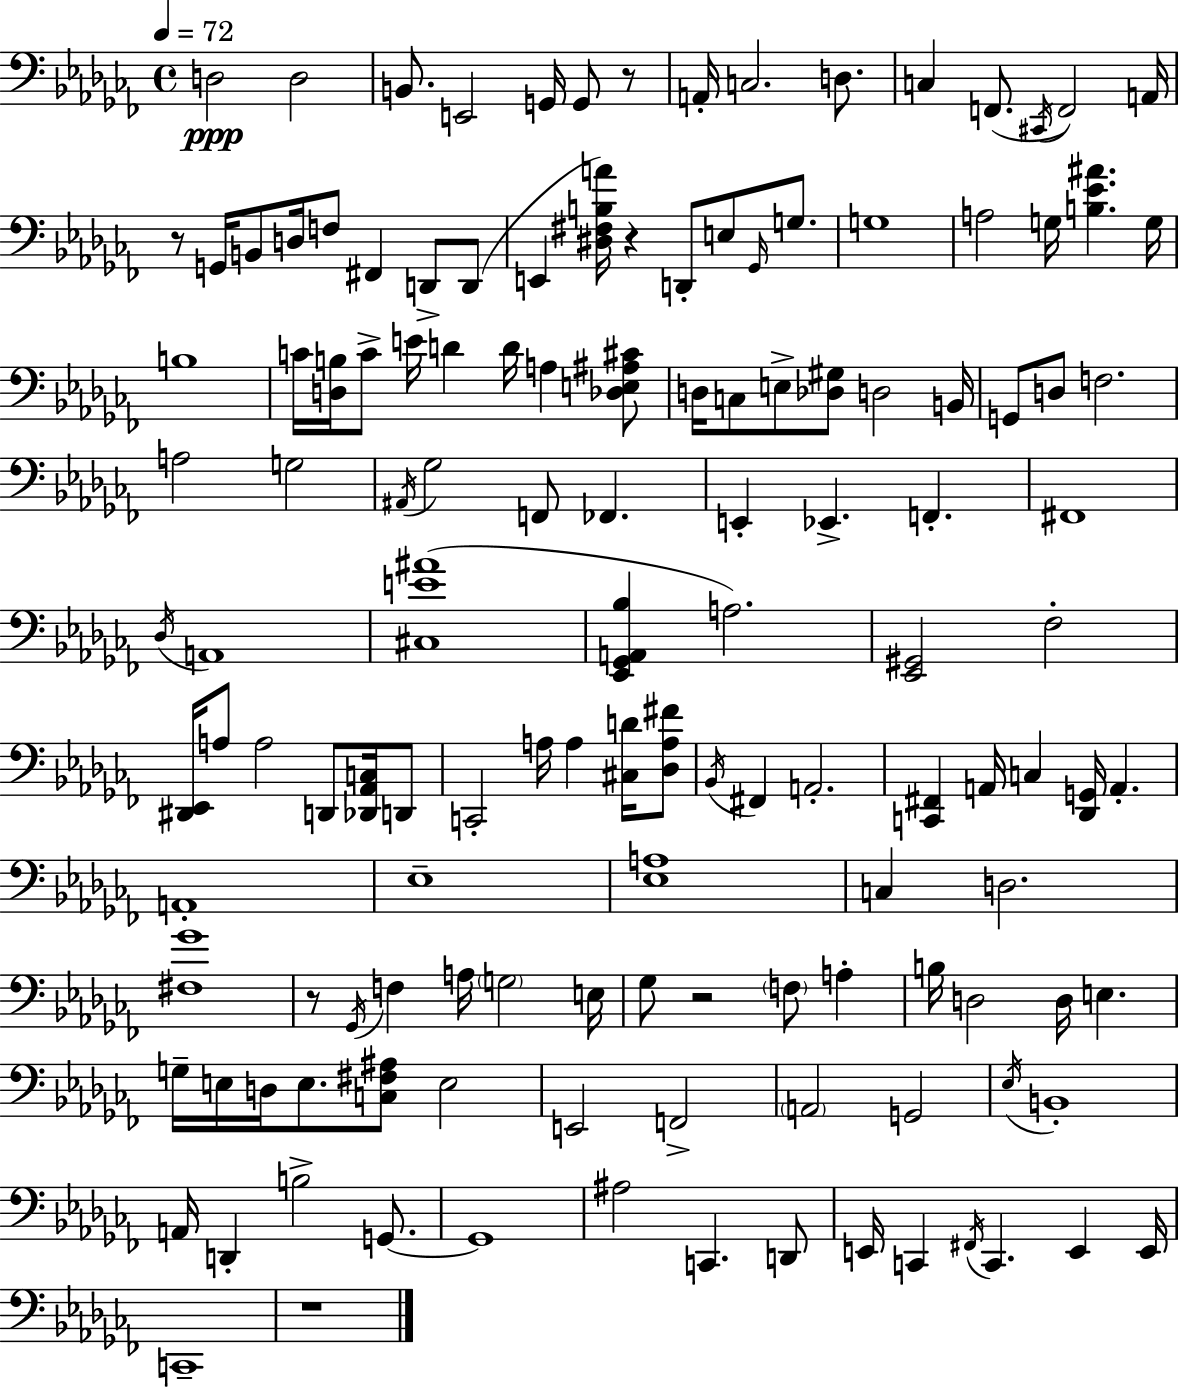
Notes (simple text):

D3/h D3/h B2/e. E2/h G2/s G2/e R/e A2/s C3/h. D3/e. C3/q F2/e. {C#2/s} F2/h A2/s R/e G2/s B2/e D3/s F3/e F#2/q D2/e D2/e E2/q [D#3,F#3,B3,A4]/s R/q D2/e E3/e {Gb2/s} G3/e. G3/w A3/h G3/s [B3,Eb4,A#4]/q. G3/s B3/w C4/s [D3,B3]/s C4/e E4/s D4/q D4/s A3/q [Db3,E3,A#3,C#4]/e D3/s C3/e E3/e [Db3,G#3]/e D3/h B2/s G2/e D3/e F3/h. A3/h G3/h {A#2/s} Gb3/h F2/e Fb2/q. E2/q Eb2/q. F2/q. F#2/w {Db3/s} A2/w [C#3,E4,A#4]/w [Eb2,Gb2,A2,Bb3]/q A3/h. [Eb2,G#2]/h Fb3/h [D#2,Eb2]/s A3/e A3/h D2/e [Db2,Ab2,C3]/s D2/e C2/h A3/s A3/q [C#3,D4]/s [Db3,A3,F#4]/e {Bb2/s} F#2/q A2/h. [C2,F#2]/q A2/s C3/q [Db2,G2]/s A2/q. A2/w Eb3/w [Eb3,A3]/w C3/q D3/h. [F#3,Gb4]/w R/e {Gb2/s} F3/q A3/s G3/h E3/s Gb3/e R/h F3/e A3/q B3/s D3/h D3/s E3/q. G3/s E3/s D3/s E3/e. [C3,F#3,A#3]/e E3/h E2/h F2/h A2/h G2/h {Eb3/s} B2/w A2/s D2/q B3/h G2/e. G2/w A#3/h C2/q. D2/e E2/s C2/q {F#2/s} C2/q. E2/q E2/s C2/w R/w